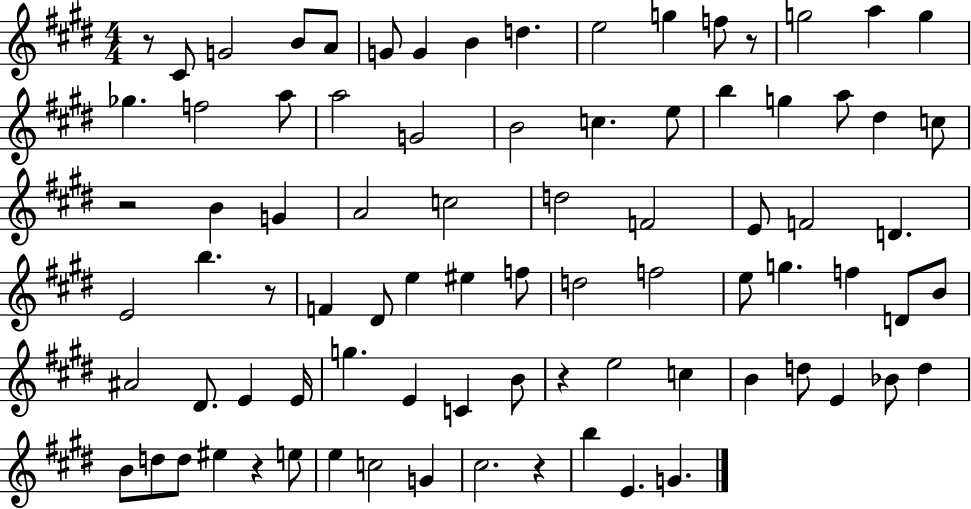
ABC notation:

X:1
T:
M:4/4
L:1/8
K:E
z C =G4 B A | =G =G2 B2 =d3 | e4 =g2 =f z | =g4 a2 =g2 |
_g3 =f4 a | a4 =G4 | B4 =c3 e | b2 =g2 a d2 =c |
z4 B2 =G2 | A4 =c4 | =d4 =F4 | E =F4 =D3 |
E4 b3 z | =F2 D e2 ^e2 =f | =d4 =f4 | e =g3 =f2 =D B |
^A4 D3/2 E2 E/2 | =g3 E2 =C2 B | z2 e4 =c2 | B2 =d E2 _B =d2 |
B =d =d ^e2 z2 =e | e2 =c4 =G2 | c6 z2 | b2 E3 =G3 |]